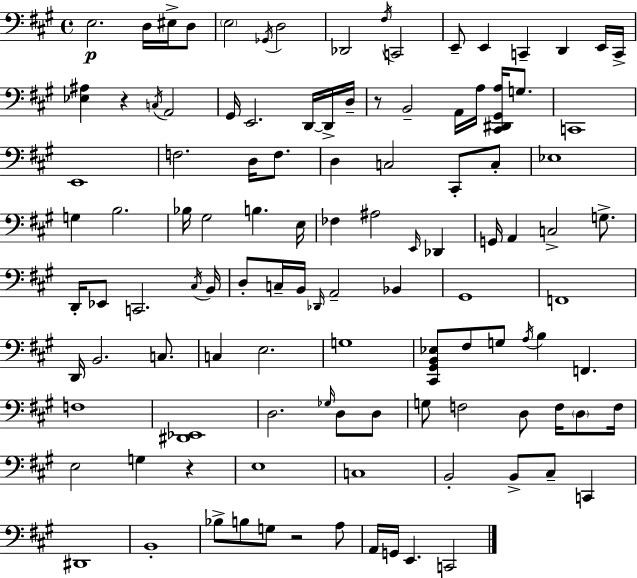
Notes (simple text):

E3/h. D3/s E#3/s D3/e E3/h {Gb2/s} D3/h Db2/h {F#3/s} C2/h E2/e E2/q C2/q D2/q E2/s C2/s [Eb3,A#3]/q R/q {C3/s} A2/h G#2/s E2/h. D2/s D2/s D3/s R/e B2/h A2/s A3/s [C#2,D#2,G#2,A3]/s G3/e. C2/w E2/w F3/h. D3/s F3/e. D3/q C3/h C#2/e C3/e Eb3/w G3/q B3/h. Bb3/s G#3/h B3/q. E3/s Fb3/q A#3/h {E2/s} Db2/q G2/s A2/q C3/h G3/e. D2/s Eb2/e C2/h. {C#3/s} B2/s D3/e C3/s B2/s {Db2/s} A2/h Bb2/q G#2/w F2/w D2/s B2/h. C3/e. C3/q E3/h. G3/w [C#2,G#2,B2,Eb3]/e F#3/e G3/e {A3/s} B3/q F2/q. F3/w [D#2,Eb2]/w D3/h. {Gb3/s} D3/e D3/e G3/e F3/h D3/e F3/s D3/e F3/s E3/h G3/q R/q E3/w C3/w B2/h B2/e C#3/e C2/q D#2/w B2/w Bb3/e B3/e G3/e R/h A3/e A2/s G2/s E2/q. C2/h